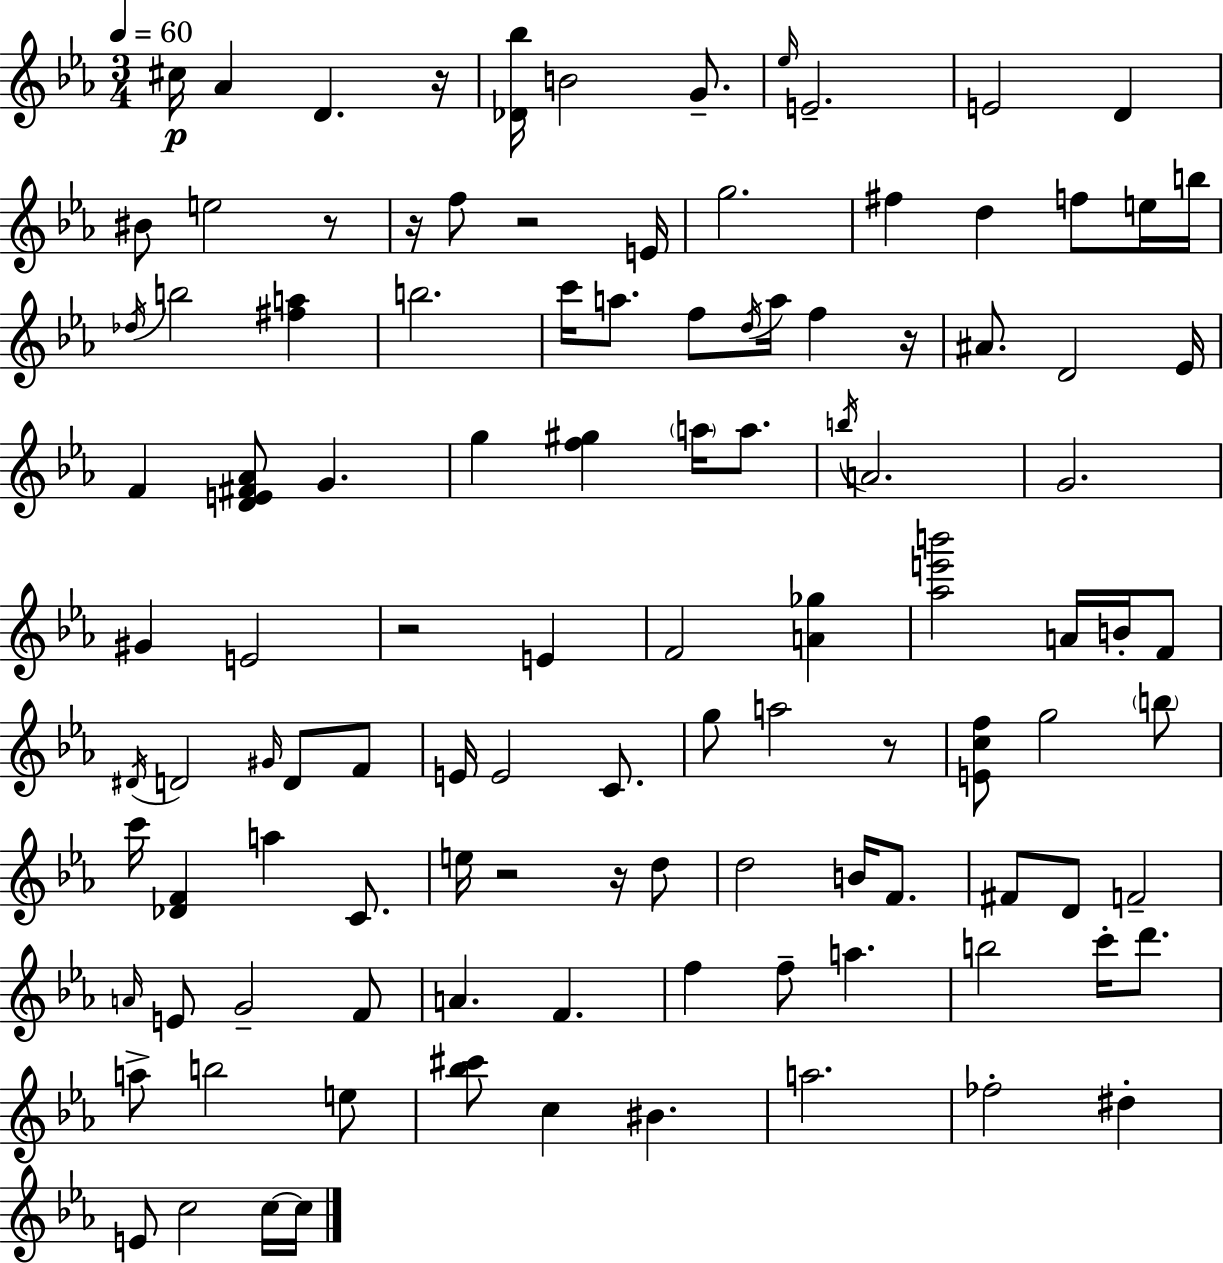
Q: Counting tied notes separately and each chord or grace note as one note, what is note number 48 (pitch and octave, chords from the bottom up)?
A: [A4,Gb5]